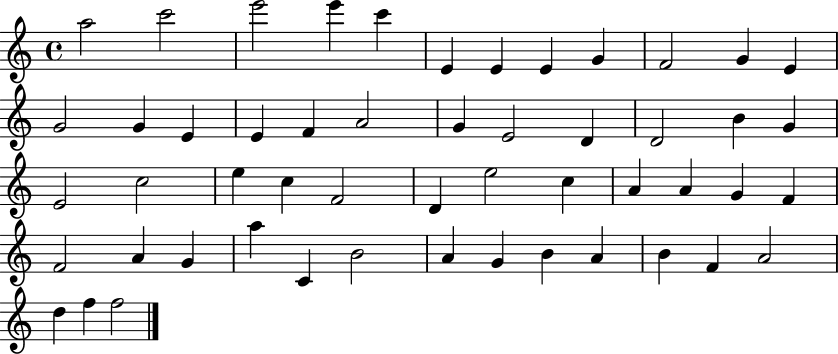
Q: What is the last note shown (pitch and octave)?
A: F5